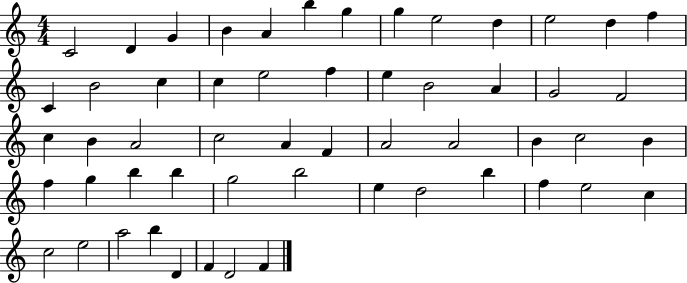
{
  \clef treble
  \numericTimeSignature
  \time 4/4
  \key c \major
  c'2 d'4 g'4 | b'4 a'4 b''4 g''4 | g''4 e''2 d''4 | e''2 d''4 f''4 | \break c'4 b'2 c''4 | c''4 e''2 f''4 | e''4 b'2 a'4 | g'2 f'2 | \break c''4 b'4 a'2 | c''2 a'4 f'4 | a'2 a'2 | b'4 c''2 b'4 | \break f''4 g''4 b''4 b''4 | g''2 b''2 | e''4 d''2 b''4 | f''4 e''2 c''4 | \break c''2 e''2 | a''2 b''4 d'4 | f'4 d'2 f'4 | \bar "|."
}